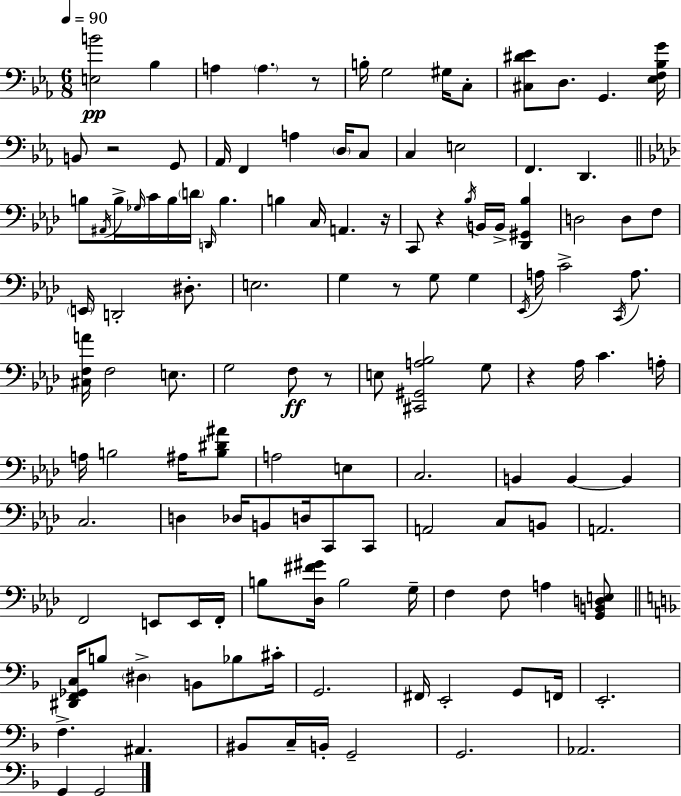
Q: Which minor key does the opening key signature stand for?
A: C minor